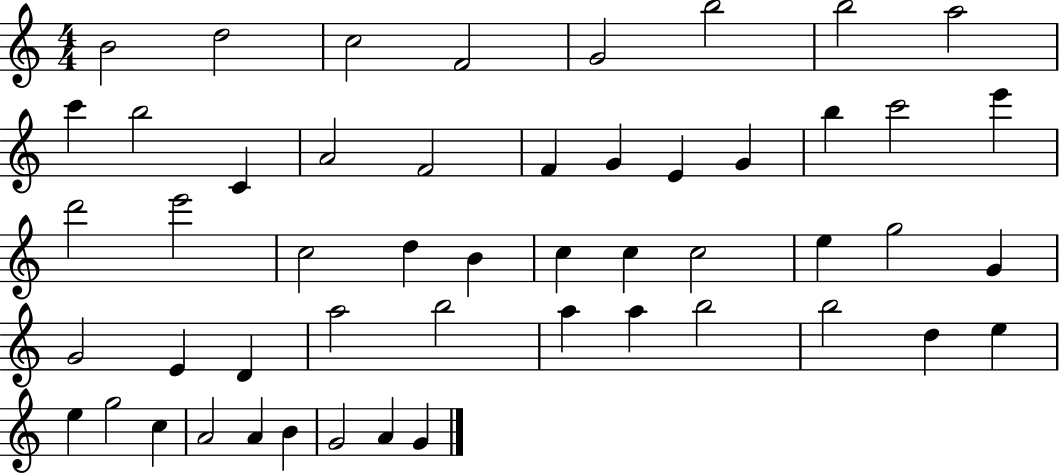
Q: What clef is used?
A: treble